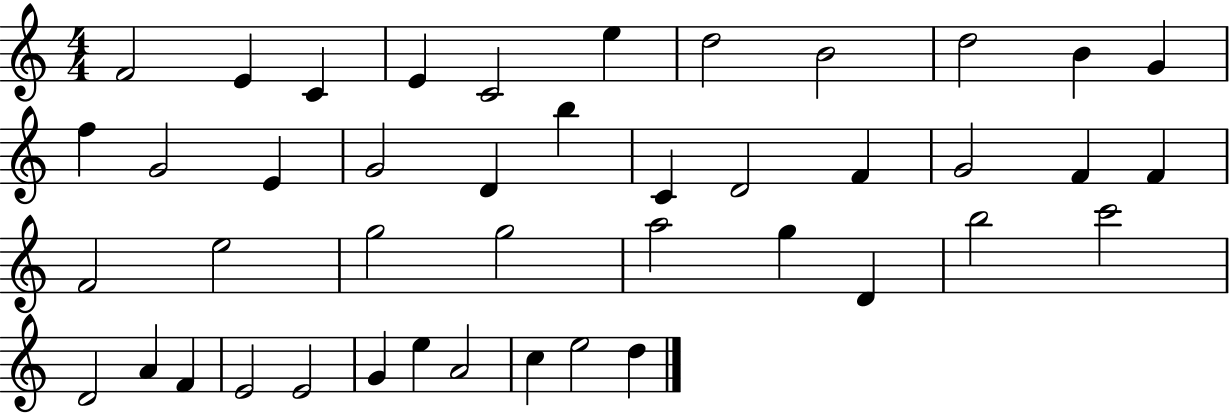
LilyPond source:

{
  \clef treble
  \numericTimeSignature
  \time 4/4
  \key c \major
  f'2 e'4 c'4 | e'4 c'2 e''4 | d''2 b'2 | d''2 b'4 g'4 | \break f''4 g'2 e'4 | g'2 d'4 b''4 | c'4 d'2 f'4 | g'2 f'4 f'4 | \break f'2 e''2 | g''2 g''2 | a''2 g''4 d'4 | b''2 c'''2 | \break d'2 a'4 f'4 | e'2 e'2 | g'4 e''4 a'2 | c''4 e''2 d''4 | \break \bar "|."
}